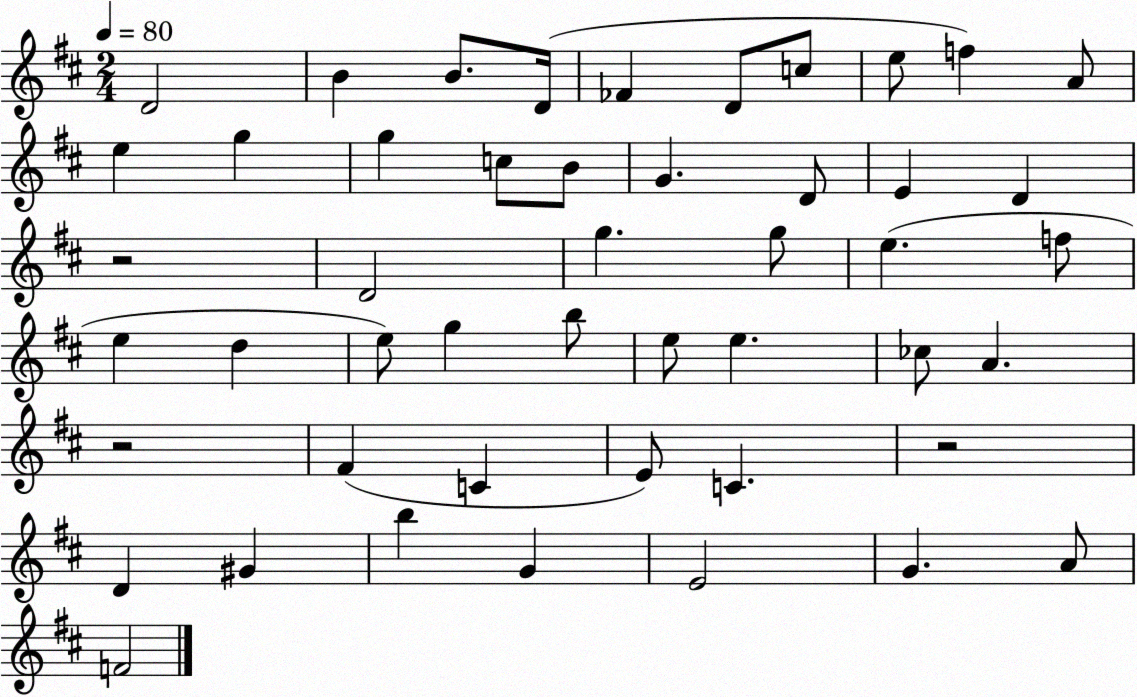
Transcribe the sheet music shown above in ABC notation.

X:1
T:
M:2/4
L:1/8
Q:1/4=80
K:D
D4 | B2 B3/2 (D/2 | _F2 D =c | e =f2) A |
e2 g2 | g2 =c B | G3 D | E2 D2 |
z4 | D4 | g3 g | (e3 =f |
e2 d2 | e) g2 b | e e3 | _c A3 |
z4 | (F2 =C2 | E) =C3 | z4 |
D2 ^G2 | b2 G2 | E4 | G3 A |
=F4 |]